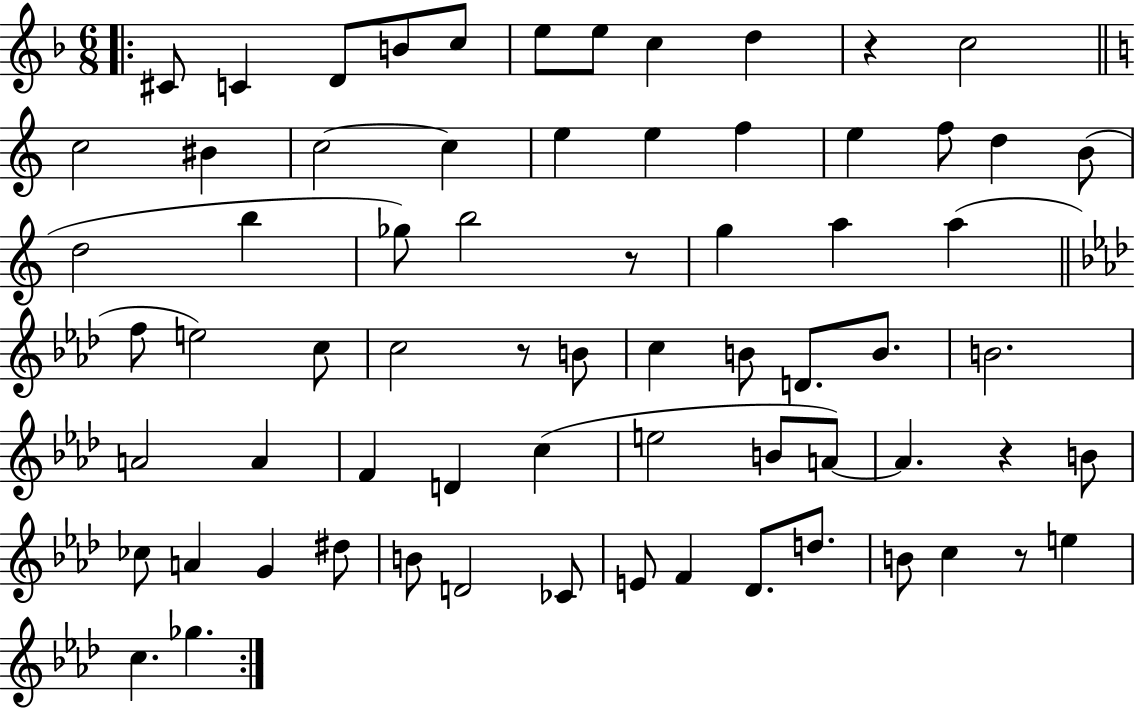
{
  \clef treble
  \numericTimeSignature
  \time 6/8
  \key f \major
  \repeat volta 2 { \bar ".|:" cis'8 c'4 d'8 b'8 c''8 | e''8 e''8 c''4 d''4 | r4 c''2 | \bar "||" \break \key c \major c''2 bis'4 | c''2~ c''4 | e''4 e''4 f''4 | e''4 f''8 d''4 b'8( | \break d''2 b''4 | ges''8) b''2 r8 | g''4 a''4 a''4( | \bar "||" \break \key f \minor f''8 e''2) c''8 | c''2 r8 b'8 | c''4 b'8 d'8. b'8. | b'2. | \break a'2 a'4 | f'4 d'4 c''4( | e''2 b'8 a'8~) | a'4. r4 b'8 | \break ces''8 a'4 g'4 dis''8 | b'8 d'2 ces'8 | e'8 f'4 des'8. d''8. | b'8 c''4 r8 e''4 | \break c''4. ges''4. | }
}